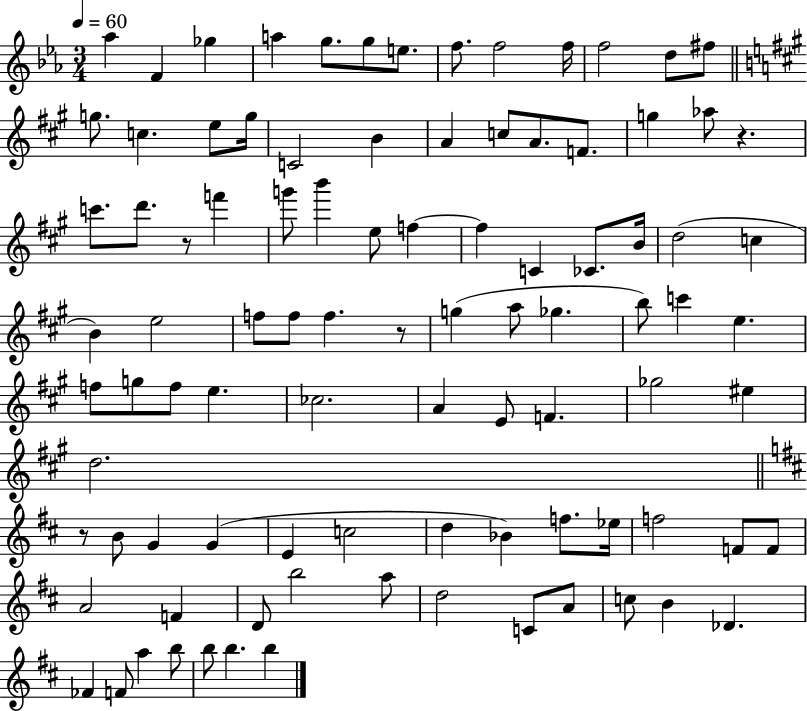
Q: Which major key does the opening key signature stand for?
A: Eb major